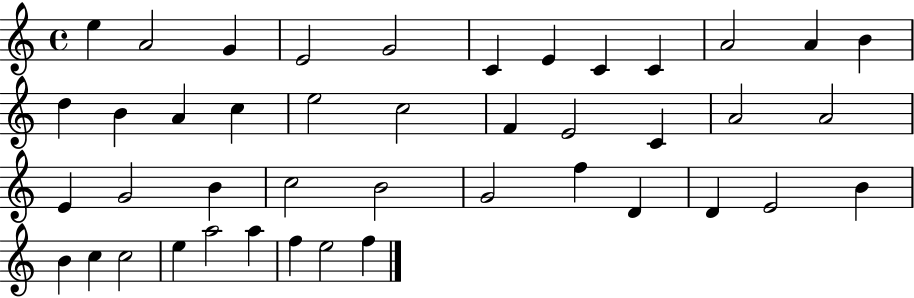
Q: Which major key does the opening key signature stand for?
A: C major